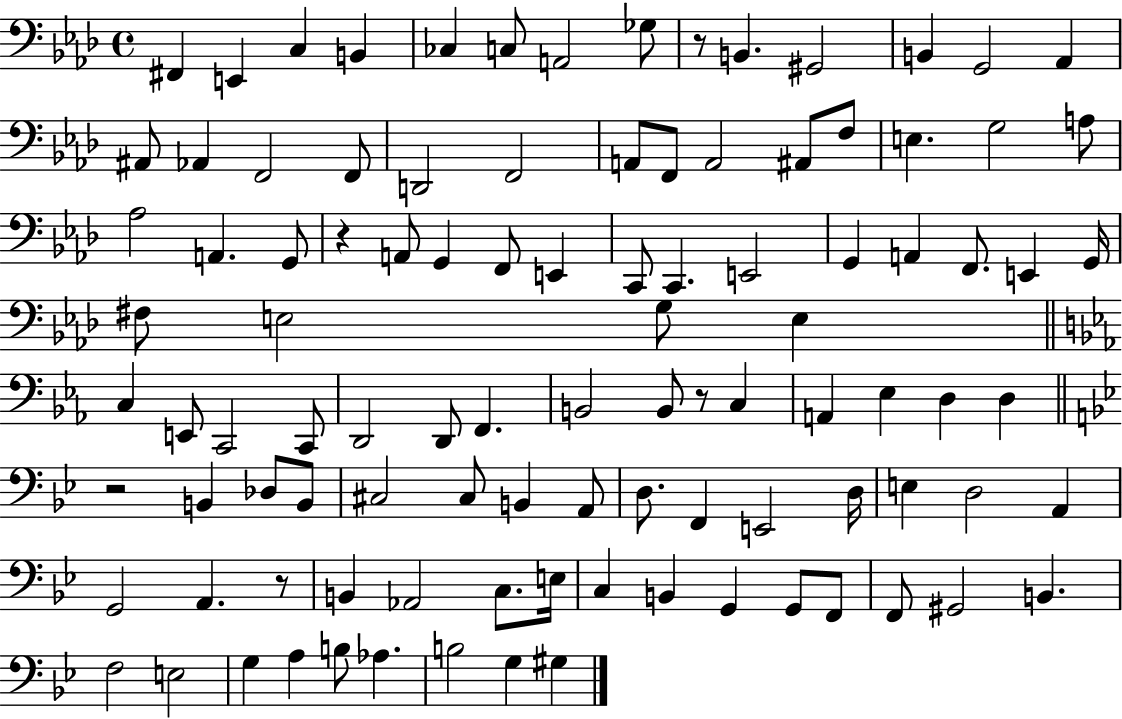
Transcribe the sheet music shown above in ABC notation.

X:1
T:
M:C
L:1/8
K:Ab clef=bass
^F,,2 =E,,2 C,2 =B,,2 | _C,2 =C, =A,,4 _G, | z =B,,3 ^G,,4 | =B,,2 G,,4 A,,2 |
^A,, _A,,2 F,,4 F,, | =D,,4 F,,4 | =A,, F,, =A,,4 ^A,, F, | =E,3 G,4 =A, |
A,4 =A,,3 G,, | z2 =A,, G,,2 F,, =E,,2 | C,, C,,3 =E,,4 | G,,2 =A,,2 F,,3/2 =E,,2 G,,/2 |
^F, =E,4 G, =E,2 ||
K:Eb clef=bass
C,2 =E,, C,,4 C,, | D,,4 D,, F,,3 | =B,,4 =B,, z C,2 | =A,,2 E,2 D,2 D,2 ||
K:Bb clef=bass
z4 =B,,2 _D, =B,, | ^C,4 ^C, =B,,2 A,, | D,3/2 F,,2 =E,,4 D,/2 | =E,2 D,4 A,,2 |
G,,4 A,,3 z | =B,,2 _A,,4 C,3/2 =E,/2 | C,2 =B,,2 G,,2 G,, F,, | F,, ^G,,4 =B,,3 |
F,4 =E,4 | G,2 A,2 =B, _A,3 | =B,4 G,2 ^G,2 |]